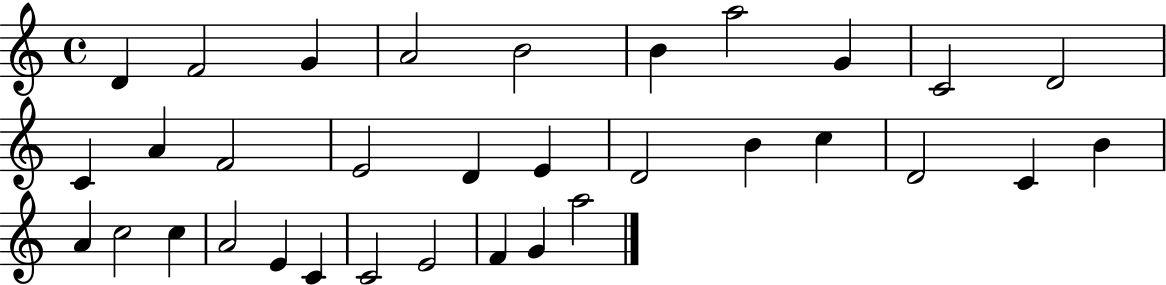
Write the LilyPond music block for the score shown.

{
  \clef treble
  \time 4/4
  \defaultTimeSignature
  \key c \major
  d'4 f'2 g'4 | a'2 b'2 | b'4 a''2 g'4 | c'2 d'2 | \break c'4 a'4 f'2 | e'2 d'4 e'4 | d'2 b'4 c''4 | d'2 c'4 b'4 | \break a'4 c''2 c''4 | a'2 e'4 c'4 | c'2 e'2 | f'4 g'4 a''2 | \break \bar "|."
}